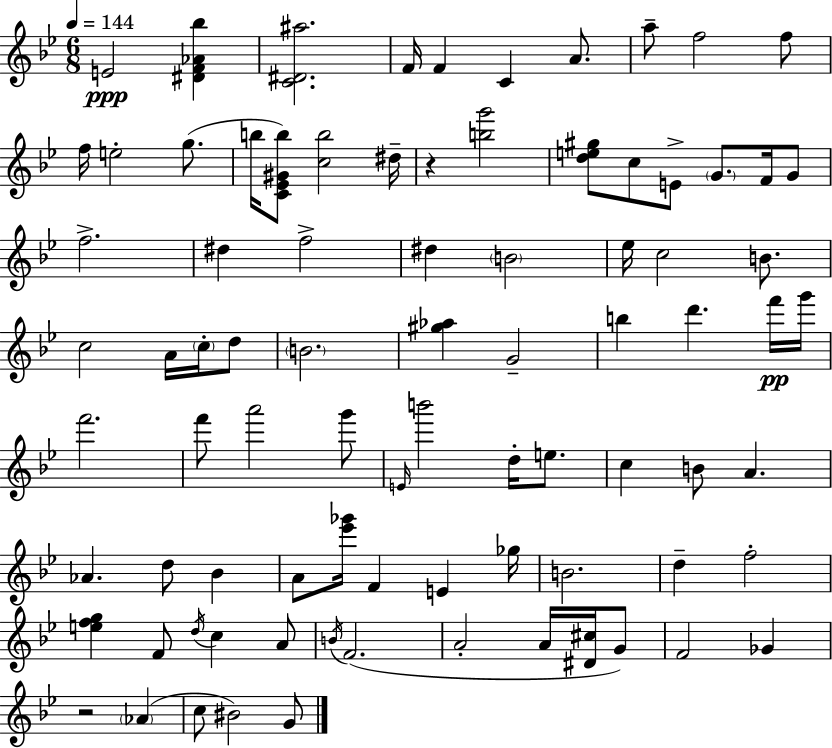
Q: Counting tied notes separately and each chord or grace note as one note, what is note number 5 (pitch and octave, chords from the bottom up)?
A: F4